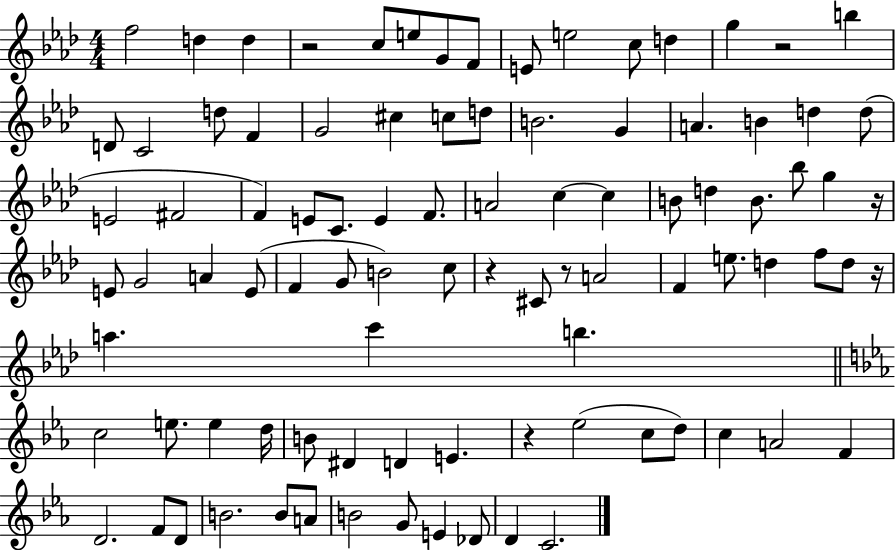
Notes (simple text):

F5/h D5/q D5/q R/h C5/e E5/e G4/e F4/e E4/e E5/h C5/e D5/q G5/q R/h B5/q D4/e C4/h D5/e F4/q G4/h C#5/q C5/e D5/e B4/h. G4/q A4/q. B4/q D5/q D5/e E4/h F#4/h F4/q E4/e C4/e. E4/q F4/e. A4/h C5/q C5/q B4/e D5/q B4/e. Bb5/e G5/q R/s E4/e G4/h A4/q E4/e F4/q G4/e B4/h C5/e R/q C#4/e R/e A4/h F4/q E5/e. D5/q F5/e D5/e R/s A5/q. C6/q B5/q. C5/h E5/e. E5/q D5/s B4/e D#4/q D4/q E4/q. R/q Eb5/h C5/e D5/e C5/q A4/h F4/q D4/h. F4/e D4/e B4/h. B4/e A4/e B4/h G4/e E4/q Db4/e D4/q C4/h.